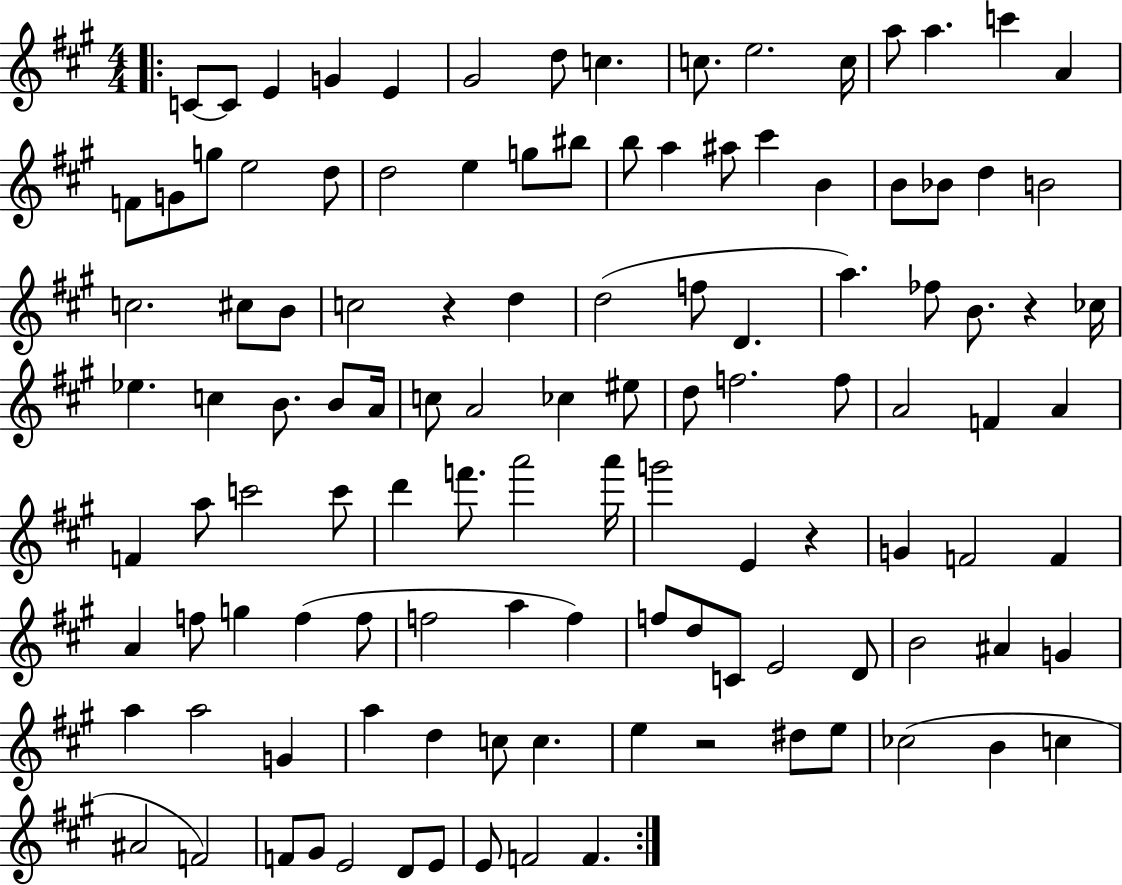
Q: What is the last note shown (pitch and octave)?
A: F4